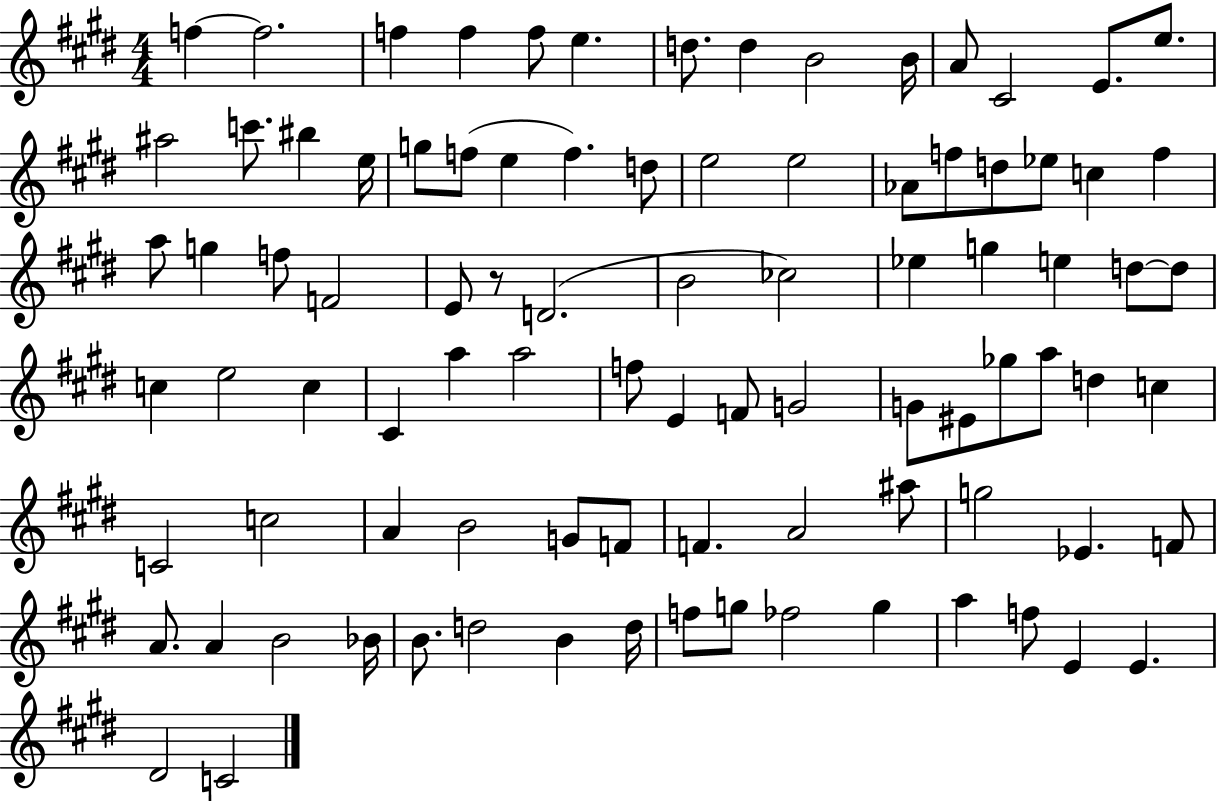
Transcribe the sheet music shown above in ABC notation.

X:1
T:
M:4/4
L:1/8
K:E
=f2- =f6 | =f2 =f2 =f e3 | =d3/2 =d2 B4 B/2 | A C4 E3/2 e3/2 |
^a4 =c'3/2 ^b2 e/2 | =g (=f e2 =f3) =d | e4 e4 | _A =f =d _e =c2 =f2 |
a =g2 =f =F4 | E z (=D6 | B4 _c4) | _e2 =g2 =e2 =d- =d |
=c2 e4 =c2 | C2 a2 a4 | =f E2 =F =G4 | =G ^E _g a =d2 =c2 |
=C4 =c4 | A2 B4 =G =F | =F3 A4 ^a | =g4 _E3 =F |
A3/2 A2 B4 _B/2 | B3/2 =d4 B2 =d/2 | =f =g _f4 =g2 | a2 =f E2 E3 |
D4 =C4 |]